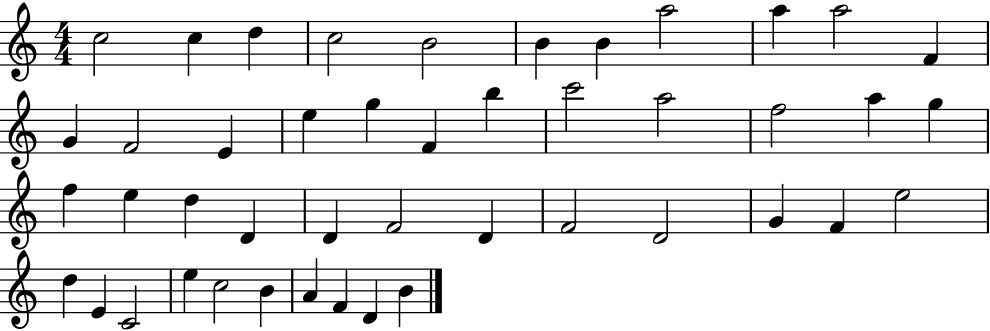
C5/h C5/q D5/q C5/h B4/h B4/q B4/q A5/h A5/q A5/h F4/q G4/q F4/h E4/q E5/q G5/q F4/q B5/q C6/h A5/h F5/h A5/q G5/q F5/q E5/q D5/q D4/q D4/q F4/h D4/q F4/h D4/h G4/q F4/q E5/h D5/q E4/q C4/h E5/q C5/h B4/q A4/q F4/q D4/q B4/q